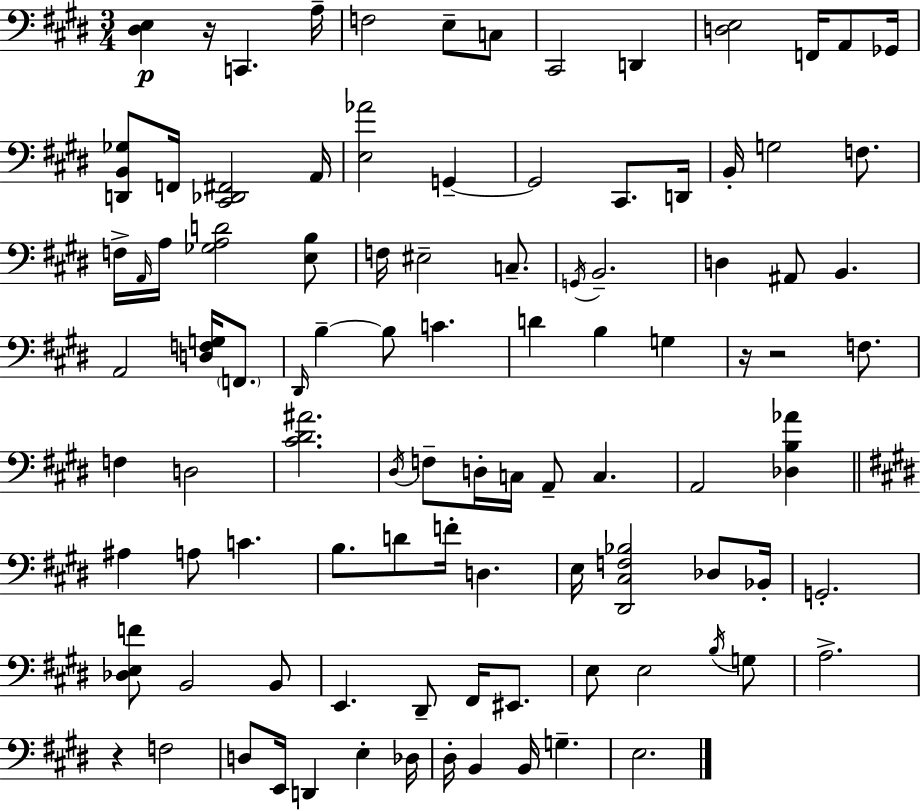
[D#3,E3]/q R/s C2/q. A3/s F3/h E3/e C3/e C#2/h D2/q [D3,E3]/h F2/s A2/e Gb2/s [D2,B2,Gb3]/e F2/s [C#2,Db2,F#2]/h A2/s [E3,Ab4]/h G2/q G2/h C#2/e. D2/s B2/s G3/h F3/e. F3/s {A2/s} A3/s [Gb3,A3,D4]/h [E3,B3]/e F3/s E#3/h C3/e. {G2/s} B2/h. D3/q A#2/e B2/q. A2/h [D3,F3,G3]/s F2/e. {D#2/s} B3/q B3/e C4/q. D4/q B3/q G3/q R/s R/h F3/e. F3/q D3/h [C#4,D#4,A#4]/h. {D#3/s} F3/e D3/s C3/s A2/e C3/q. A2/h [Db3,B3,Ab4]/q A#3/q A3/e C4/q. B3/e. D4/e F4/s D3/q. E3/s [D#2,C#3,F3,Bb3]/h Db3/e Bb2/s G2/h. [Db3,E3,F4]/e B2/h B2/e E2/q. D#2/e F#2/s E#2/e. E3/e E3/h {B3/s} G3/e A3/h. R/q F3/h D3/e E2/s D2/q E3/q Db3/s D#3/s B2/q B2/s G3/q. E3/h.